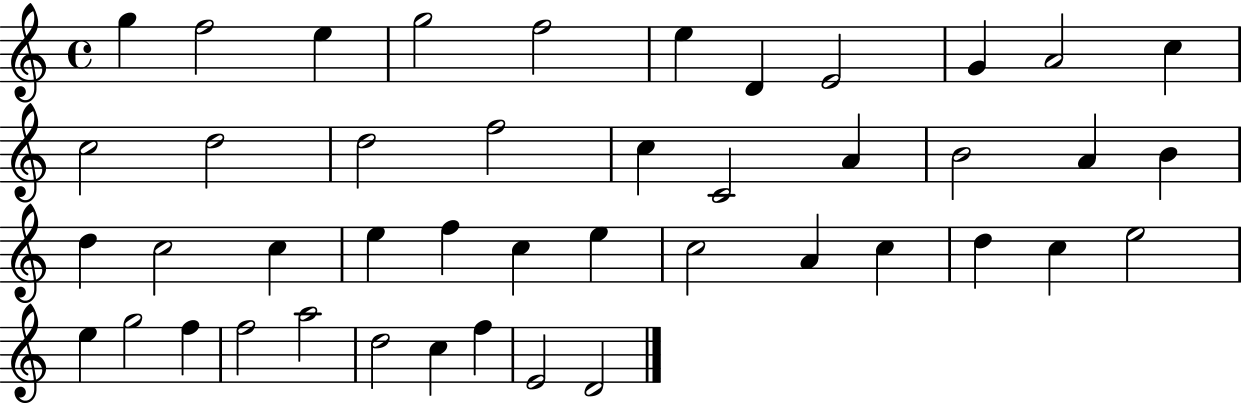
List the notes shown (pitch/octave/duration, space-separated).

G5/q F5/h E5/q G5/h F5/h E5/q D4/q E4/h G4/q A4/h C5/q C5/h D5/h D5/h F5/h C5/q C4/h A4/q B4/h A4/q B4/q D5/q C5/h C5/q E5/q F5/q C5/q E5/q C5/h A4/q C5/q D5/q C5/q E5/h E5/q G5/h F5/q F5/h A5/h D5/h C5/q F5/q E4/h D4/h